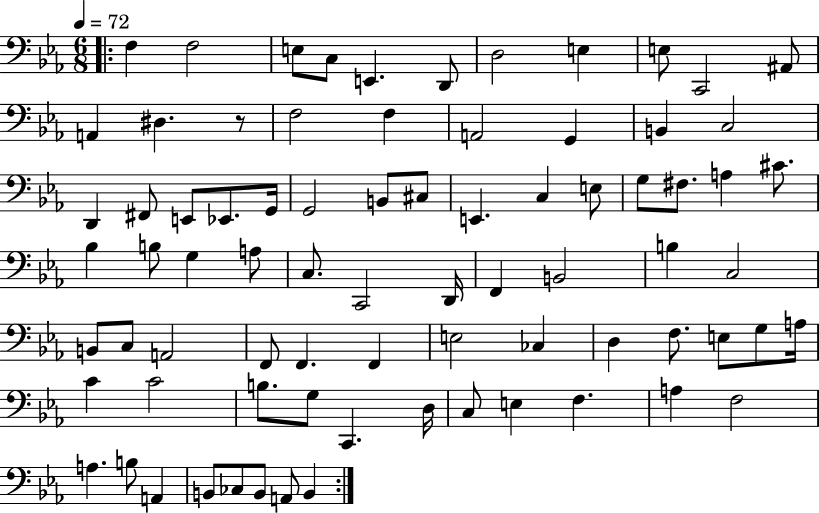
{
  \clef bass
  \numericTimeSignature
  \time 6/8
  \key ees \major
  \tempo 4 = 72
  \repeat volta 2 { \bar ".|:" f4 f2 | e8 c8 e,4. d,8 | d2 e4 | e8 c,2 ais,8 | \break a,4 dis4. r8 | f2 f4 | a,2 g,4 | b,4 c2 | \break d,4 fis,8 e,8 ees,8. g,16 | g,2 b,8 cis8 | e,4. c4 e8 | g8 fis8. a4 cis'8. | \break bes4 b8 g4 a8 | c8. c,2 d,16 | f,4 b,2 | b4 c2 | \break b,8 c8 a,2 | f,8 f,4. f,4 | e2 ces4 | d4 f8. e8 g8 a16 | \break c'4 c'2 | b8. g8 c,4. d16 | c8 e4 f4. | a4 f2 | \break a4. b8 a,4 | b,8 ces8 b,8 a,8 b,4 | }
}